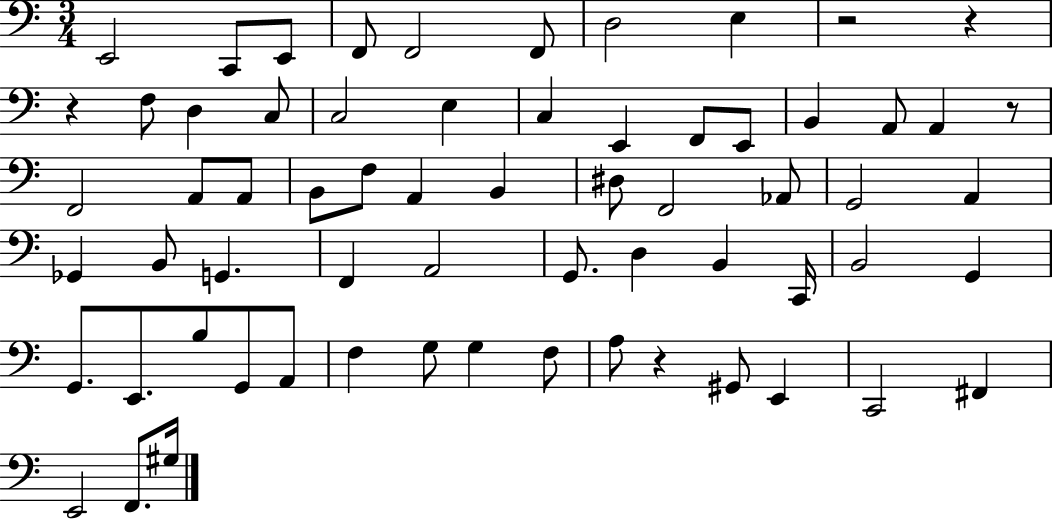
X:1
T:
M:3/4
L:1/8
K:C clef=bass
E,,4 C,, E,, | F,, F,,4 F,, | D,4 E,2 | z4 z2 |
z2 F, D,2 C, | C,4 E,2 | C,2 E,,2 F,, E,, | B,,2 A,, A,,2 z |
F,,4 A,, A,, | B,, F, A,,2 B,,2 | ^D, F,,4 _A,, | G,,4 A,,2 |
_G,,2 B,, =G,,3 | F,,2 A,,4 | G,,3/2 D,2 B,,2 C,,/2 | B,,4 G,,2 |
G,,3/2 E,,3/2 B, G,, A,, | F,2 G, G,2 F, | A, z2 ^G,, E,,2 | C,,4 ^F,,2 |
E,,4 F,,3/2 ^G,/2 |]